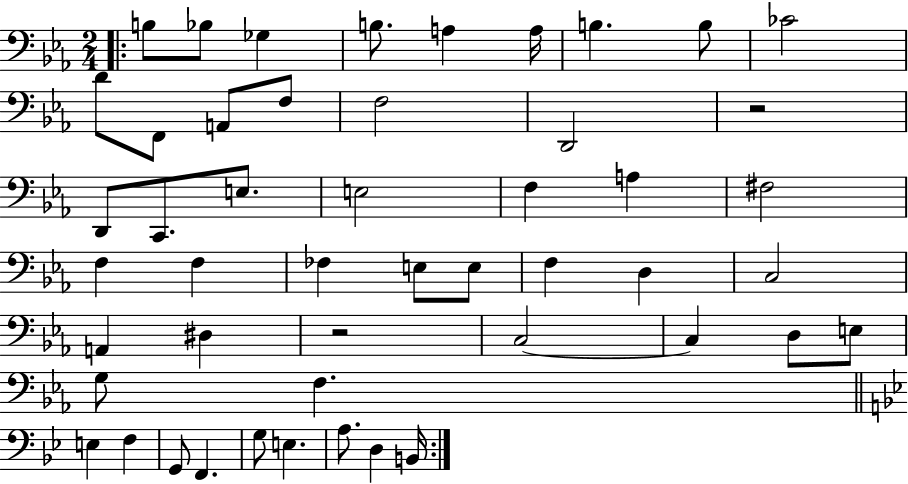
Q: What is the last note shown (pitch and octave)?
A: B2